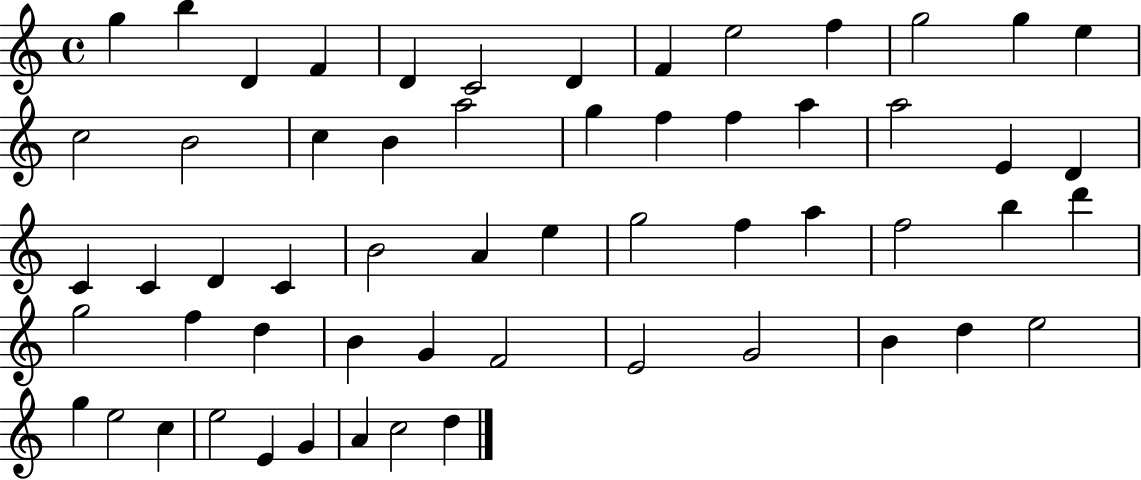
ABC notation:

X:1
T:
M:C
L:1/8
K:C
g2 b2 D2 F2 | D2 C4 D2 | F2 e4 f2 | g4 g2 e2 |
c4 B4 | c2 B2 a4 | g2 f2 f2 a2 | a4 E2 D2 |
C2 C2 D2 C2 | B4 A2 e2 | g4 f2 a2 | f4 b2 d'2 |
g4 f2 d2 | B2 G2 F4 | E4 G4 | B2 d2 e4 |
g2 e4 c2 | e4 E2 G2 | A2 c4 d2 |]